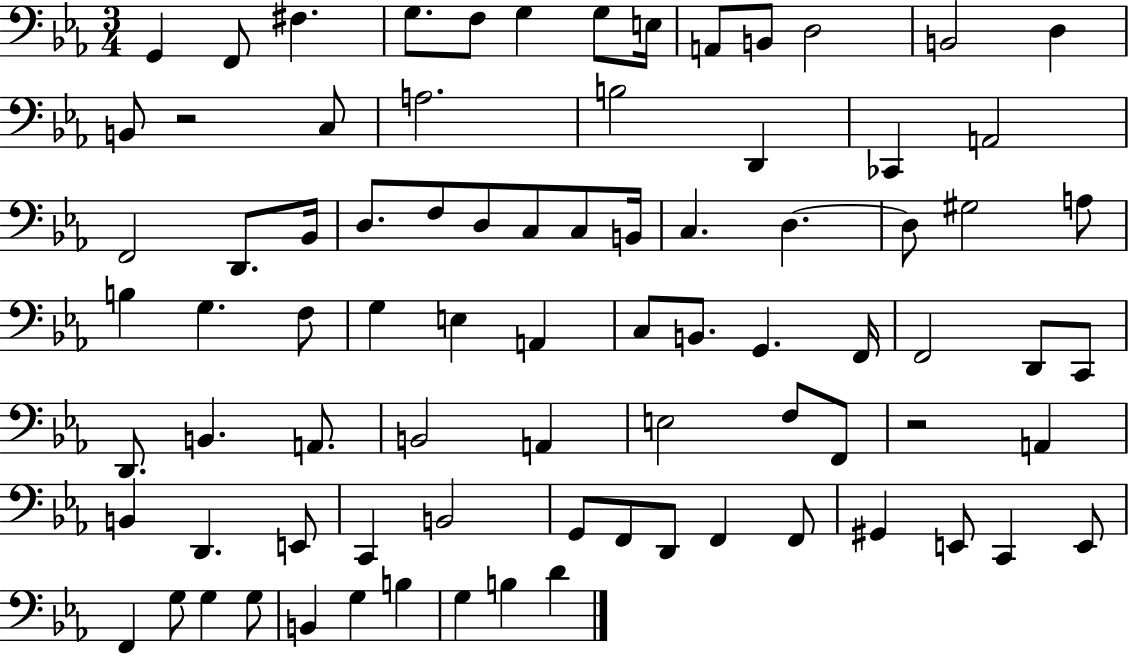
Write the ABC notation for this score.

X:1
T:
M:3/4
L:1/8
K:Eb clef=bass
G,,2 F,, ^F,3 | G,3/2 F, G,2 G, =E,/2 | =A,, =B,, D,4 | =B,,4 D,2 |
=B,, z4 C, | =A,6 | =B,4 D,,2 | _C,,2 =A,,4 |
F,,4 D,,3/2 B,,/2 | D,3/2 F, D, C, C, =B,,/2 | C,3 D,3- | D, ^G,4 =A, |
=B,2 G,3 F, | G,2 =E,2 =A,,2 | C, =B,,3/2 G,,3 F,,/2 | F,,4 D,, C,, |
D,,3/2 =B,,3 =A,,3/2 | =B,,4 =A,,2 | =E,4 F, F,, | z4 =A,,2 |
=B,,2 D,,3 =E,, | C,,2 =B,,4 | G,, F,, D,, F,,2 F,, | ^G,,2 =E,, C,,2 =E,, |
F,,2 G, G,2 G, | =B,,2 G,2 =B,2 | G,2 =B,2 D2 |]